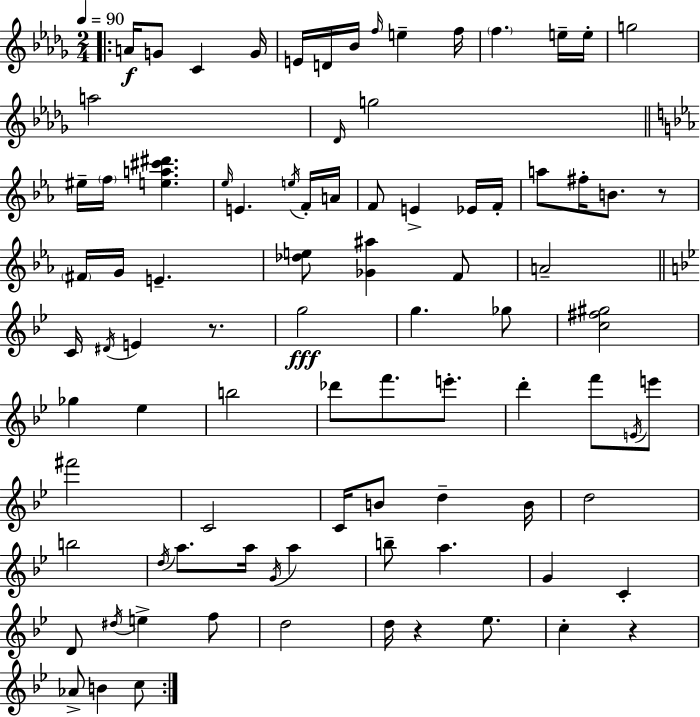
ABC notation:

X:1
T:
M:2/4
L:1/8
Q:1/4=90
K:Bbm
|: !f!=A/2 =G C2 =G/2 | =E/2 =D/2 B/2 {f/2} !tenuto!=e2 f/2 | f3 !tenuto!=e/2 .=e/2 | =g4 |
=a4 | {D/2} =g4 ||
K:Eb
!tenuto!^e/2 f/2 [=e=a^c'^d']3 | {e/2} =E3 {/=e/2} .F/2 =A/2 | F !accent!=E2 _E/2 .F/2 | =a .^f/2 =B3/2 z |
^F/2 G/2 !tenuto!=E3 | [_d=e] [_G^a]2 F | !tenuto!=A4 ||
K:Bb
C/2 {/^D/2} =E2 z3/2 | !fff!g4 | g3 _g | [c^f^g]4 |
_g2 e2 | =b4 | _d' f'3/2 .=e'3/2 | .d'2 f' {/=E/2} =e' |
^f'4 | C4 | C/2 =B !tenuto!d2 =B/2 | d4 |
=b4 | {/d/2} a3/2 a/2 {/G/2} a2 | !tenuto!=b a3 | G2 .C2 |
D {/^d/2} !accent!=e2 f | d4 | d/2 z2 e3/2 | .c2 z2 |
!accent!_A =B2 c :|